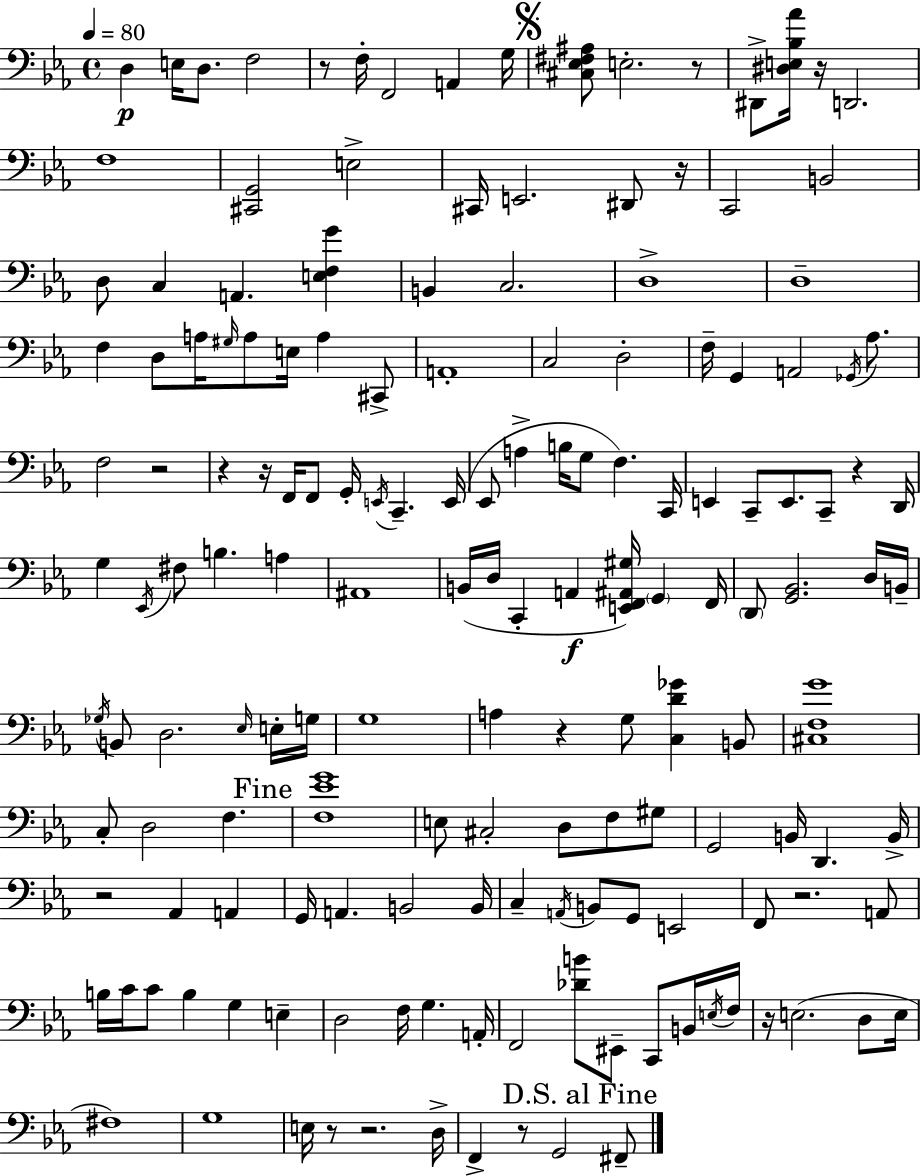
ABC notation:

X:1
T:
M:C
L:1/8
Q:1/4=80
K:Eb clef=bass
!p!D,2 =E,/2 D,3/2 F,4 | z .F,/2 F,,4 =A,,2 G,/2 !segno!| [^C,E,^F,^A,] .=E,6 z | !accent!^D,, [^D,=E,B,A]/2 z/2 =D,,6 |
F,8 | [^C,,G,,]4 !accent!=E,4 | ^C,,/2 =E,,6 ^D,, z/2 | C,,4 =B,,4 |
D, C,2 =A,,3 [=E,F,G]2 | =B,,2 C,6 | !accent!D,8 | !tenuto!D,8 |
F,2 D, =A,/2 {^G,/2} =A, =E,/2 =A,2 !accent!^C,, | .=A,,8 | C,4 .D,4 | !tenuto!F,/2 G,,2 =A,,4 {/_G,,/2} _A,3/2 |
F,4 z4 | z2 z/2 F,,/2 F,, .G,,/2 {/=E,,/2} !tenuto!C,,3 (=E,,/2 | E,, !accent!=A,2 =B,/2 G, F,3) C,,/2 | =E,,2 !tenuto!C,, =E,,3/2 !tenuto!C,, z2 D,,/2 |
G,2 {/E,,/2} ^F, =B,3 =A,2 | ^A,,8 | (=B,,/2 D,/2 .C,,2 !f!=A,,2 [=E,,F,,^A,,^G,]/2) =G,,2 F,,/2 | D,, [G,,B,,]6 D,/2 !tenuto!=B,,/2 |
{/_G,/2} =B,, D,6 {E,/2} .=E,/2 =G,/2 | G,8 | =A,2 z2 G, [C,D_G]2 =B,, | [^C,F,G]8 |
.C, D,4 F,3 "^Fine"| [F,EG]8 | =E, .^C,4 D, F, ^G, | G,,4 =B,,/2 D,,3 !accent!=B,,/2 |
z4 A,,2 =A,,2 | G,,/2 =A,,3 =B,,4 =B,,/2 | !tenuto!C,2 {/=A,,/2} =B,, G,, =E,,4 | F,, z6 =A,, |
=B,/2 C/2 C =B,2 G,2 !tenuto!=E,2 | D,4 F,/2 G,3 .=A,,/2 | F,,4 [_D=B] !tenuto!^E,, C,, =B,,/2 {/=E,/2} F,/2 | z/2 (=E,6 D, =E,/2 |
^F,8) | G,8 | =E,/2 z z6 !accent!D,/2 | !accent!F,,2 z G,,4 !tenuto!^F,, "^D.S. al Fine"|]